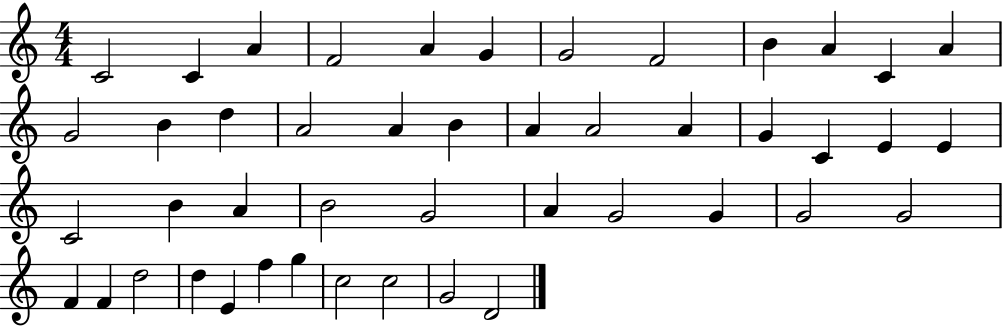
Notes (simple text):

C4/h C4/q A4/q F4/h A4/q G4/q G4/h F4/h B4/q A4/q C4/q A4/q G4/h B4/q D5/q A4/h A4/q B4/q A4/q A4/h A4/q G4/q C4/q E4/q E4/q C4/h B4/q A4/q B4/h G4/h A4/q G4/h G4/q G4/h G4/h F4/q F4/q D5/h D5/q E4/q F5/q G5/q C5/h C5/h G4/h D4/h